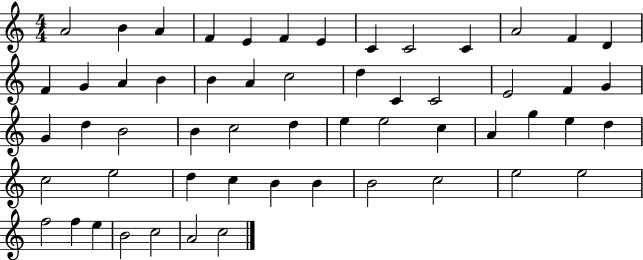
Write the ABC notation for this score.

X:1
T:
M:4/4
L:1/8
K:C
A4 B2 A2 | F2 E2 F2 E2 | C2 C4 C2 | A4 F2 D2 |
F2 G2 A2 B2 | B2 A2 c4 | d2 C2 C4 | E4 F2 G2 |
G2 d2 B4 | B2 c4 d2 | e2 e4 c2 | A2 g2 e2 d2 |
c4 e4 | d2 c2 B2 B2 | B4 c4 | e4 e4 |
f4 f2 e2 | B4 c4 | A4 c4 |]